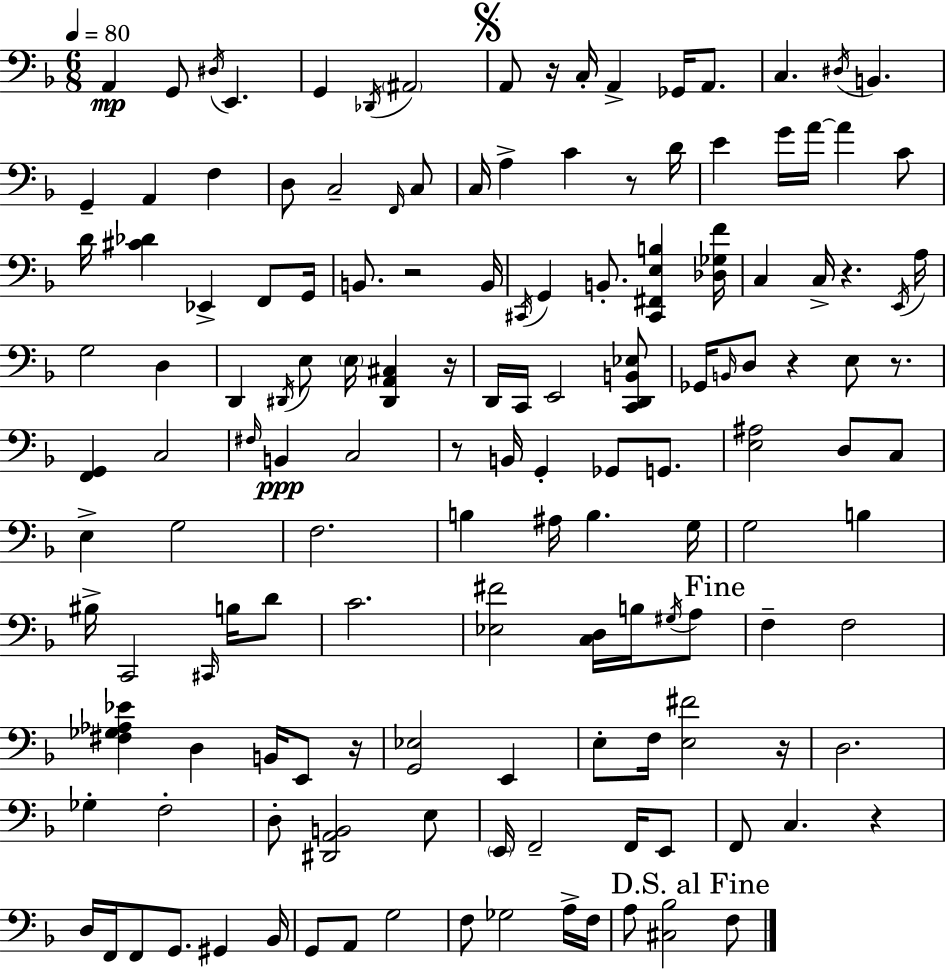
A2/q G2/e {D#3/s} E2/q. G2/q {Db2/s} A#2/h A2/e R/s C3/s A2/q Gb2/s A2/e. C3/q. {D#3/s} B2/q. G2/q A2/q F3/q D3/e C3/h {F2/s} C3/e C3/s A3/q C4/q R/e D4/s E4/q G4/s A4/s A4/q C4/e D4/s [C#4,Db4]/q Eb2/q F2/e G2/s B2/e. R/h B2/s {C#2/s} G2/q B2/e. [C#2,F#2,E3,B3]/q [Db3,Gb3,F4]/s C3/q C3/s R/q. {E2/s} A3/s G3/h D3/q D2/q {D#2/s} E3/e E3/s [D#2,A2,C#3]/q R/s D2/s C2/s E2/h [C2,D2,B2,Eb3]/e Gb2/s {B2/s} D3/e R/q E3/e R/e. [F2,G2]/q C3/h {F#3/s} B2/q C3/h R/e B2/s G2/q Gb2/e G2/e. [E3,A#3]/h D3/e C3/e E3/q G3/h F3/h. B3/q A#3/s B3/q. G3/s G3/h B3/q B#3/s C2/h {C#2/s} B3/s D4/e C4/h. [Eb3,F#4]/h [C3,D3]/s B3/s {G#3/s} A3/e F3/q F3/h [F#3,Gb3,Ab3,Eb4]/q D3/q B2/s E2/e R/s [G2,Eb3]/h E2/q E3/e F3/s [E3,F#4]/h R/s D3/h. Gb3/q F3/h D3/e [D#2,A2,B2]/h E3/e E2/s F2/h F2/s E2/e F2/e C3/q. R/q D3/s F2/s F2/e G2/e. G#2/q Bb2/s G2/e A2/e G3/h F3/e Gb3/h A3/s F3/s A3/e [C#3,Bb3]/h F3/e